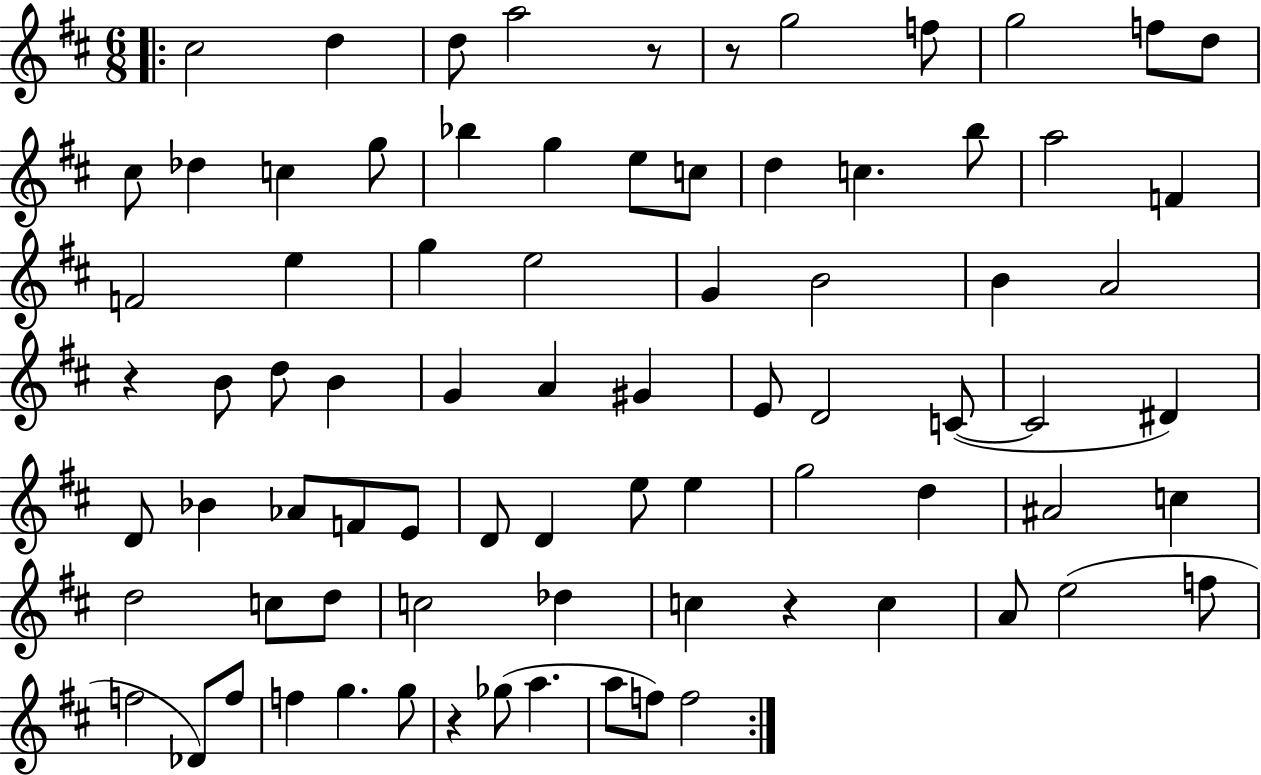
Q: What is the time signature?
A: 6/8